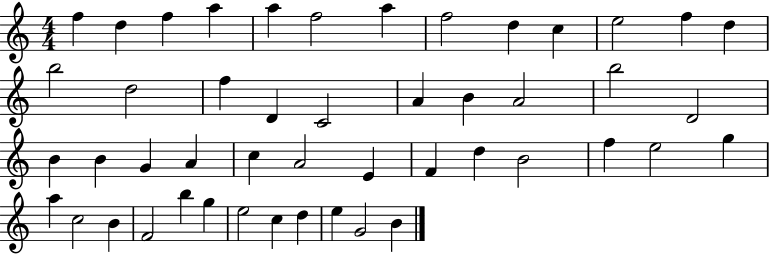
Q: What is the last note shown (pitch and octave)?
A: B4